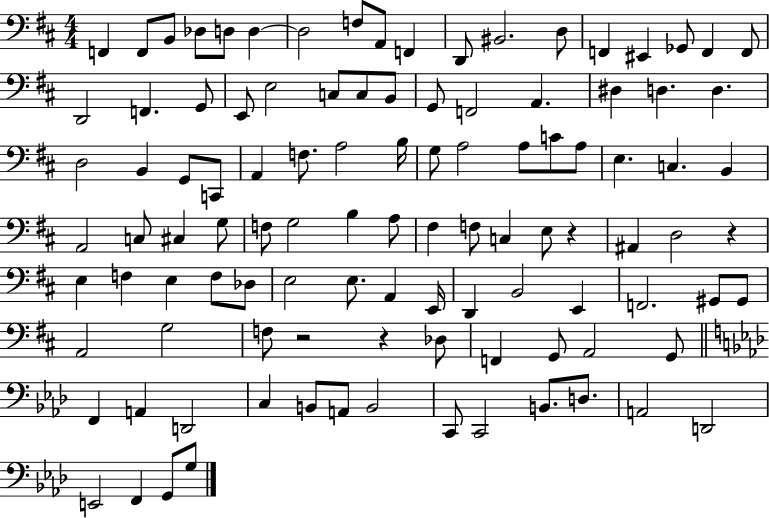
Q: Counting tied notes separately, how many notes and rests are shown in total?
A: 106